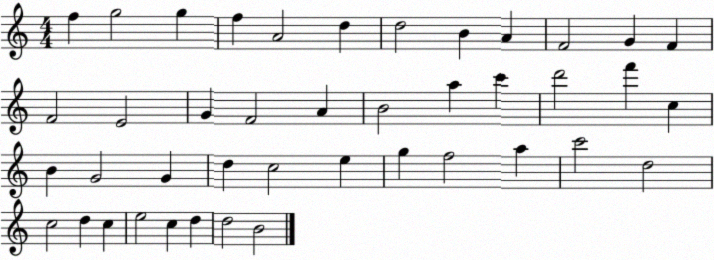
X:1
T:
M:4/4
L:1/8
K:C
f2 g4 g2 | f2 A4 d2 | d4 B2 A2 | F4 G2 F2 |
F4 E4 | G2 F4 A2 | B4 a2 c'2 | d'4 f'2 c2 |
B2 G4 G2 | d2 c4 e2 | g2 f4 a2 | c'4 d4 |
c4 d2 c2 | e4 c2 d2 | d4 B4 |]